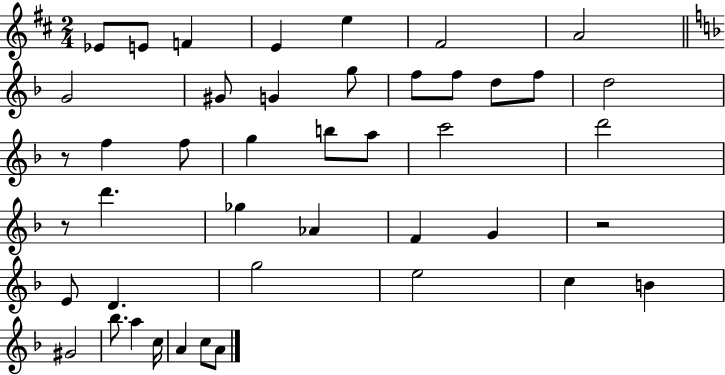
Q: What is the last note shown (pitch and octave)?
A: A4